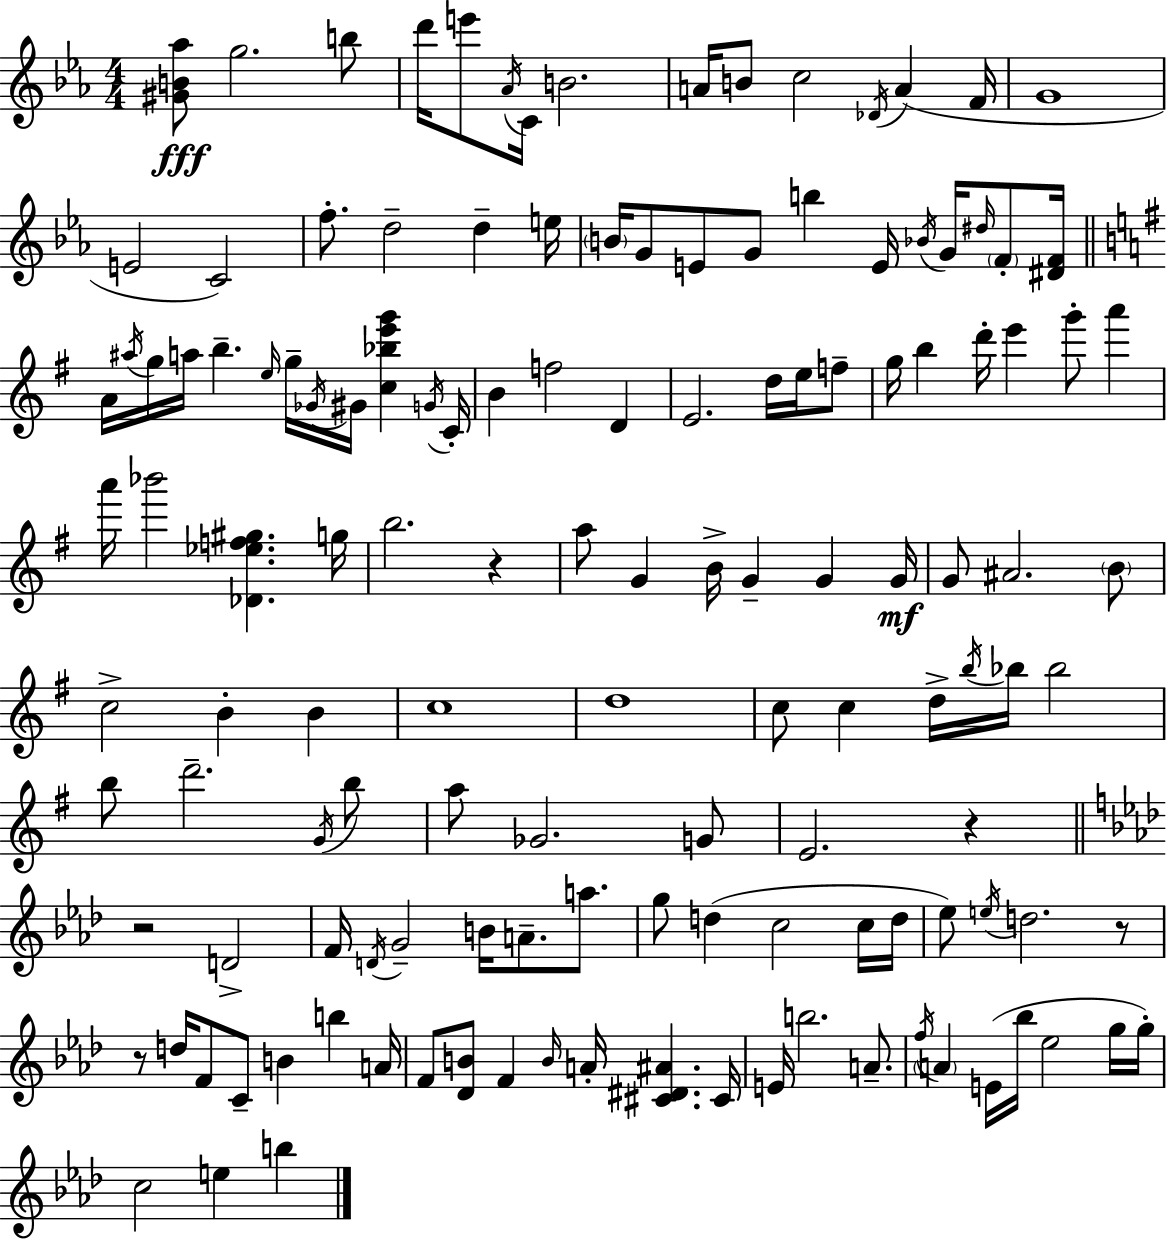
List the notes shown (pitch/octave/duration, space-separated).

[G#4,B4,Ab5]/e G5/h. B5/e D6/s E6/e {Ab4/s} C4/s B4/h. A4/s B4/e C5/h {Db4/s} A4/q F4/s G4/w E4/h C4/h F5/e. D5/h D5/q E5/s B4/s G4/e E4/e G4/e B5/q E4/s {Bb4/s} G4/s {D#5/s} F4/e [D#4,F4]/s A4/s {A#5/s} G5/s A5/s B5/q. {E5/s} G5/s {Gb4/s} G#4/s [C5,Bb5,E6,G6]/q {G4/s} C4/s B4/q F5/h D4/q E4/h. D5/s E5/s F5/e G5/s B5/q D6/s E6/q G6/e A6/q A6/s Bb6/h [Db4,Eb5,F5,G#5]/q. G5/s B5/h. R/q A5/e G4/q B4/s G4/q G4/q G4/s G4/e A#4/h. B4/e C5/h B4/q B4/q C5/w D5/w C5/e C5/q D5/s {B5/s} Bb5/s Bb5/h B5/e D6/h. {G4/s} B5/e A5/e Gb4/h. G4/e E4/h. R/q R/h D4/h F4/s {D4/s} G4/h B4/s A4/e. A5/e. G5/e D5/q C5/h C5/s D5/s Eb5/e {E5/s} D5/h. R/e R/e D5/s F4/e C4/e B4/q B5/q A4/s F4/e [Db4,B4]/e F4/q {B4/s} A4/s [C#4,D#4,A#4]/q. C#4/s E4/s B5/h. A4/e. {F5/s} A4/q E4/s Bb5/s Eb5/h G5/s G5/s C5/h E5/q B5/q